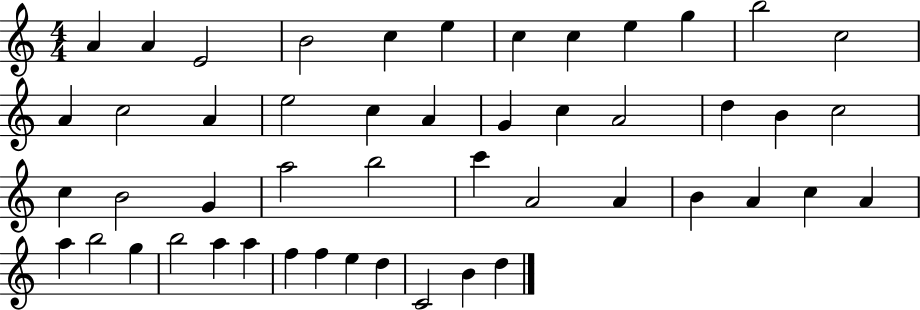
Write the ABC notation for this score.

X:1
T:
M:4/4
L:1/8
K:C
A2 A2 E4 | B4 c2 e2 | c2 c2 e2 g2 | b4 c4 |
A2 c4 A2 | e4 c2 A2 | G2 c2 A4 | d2 B2 c4 |
c2 B4 G2 | a4 b4 | c'2 A4 A2 | B2 A2 c2 A2 |
a2 b4 g2 | b4 a2 a2 | f2 f2 e2 d2 | C4 B2 d2 |]